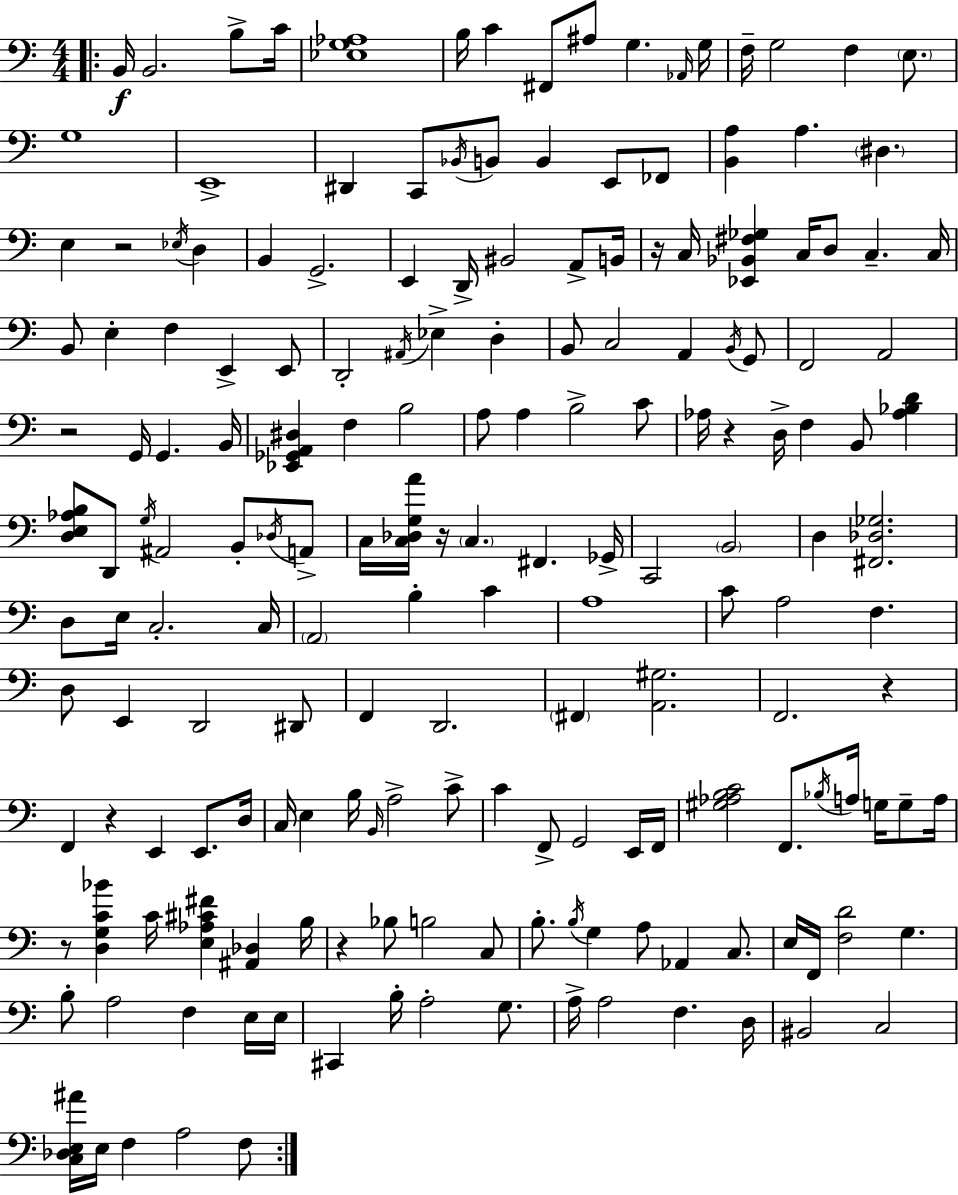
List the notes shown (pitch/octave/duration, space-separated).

B2/s B2/h. B3/e C4/s [Eb3,G3,Ab3]/w B3/s C4/q F#2/e A#3/e G3/q. {Ab2/s} G3/s F3/s G3/h F3/q E3/e. G3/w E2/w D#2/q C2/e {Bb2/s} B2/e B2/q E2/e Fb2/e [B2,A3]/q A3/q. D#3/q. E3/q R/h {Eb3/s} D3/q B2/q G2/h. E2/q D2/s B#2/h A2/e B2/s R/s C3/s [Eb2,Bb2,F#3,Gb3]/q C3/s D3/e C3/q. C3/s B2/e E3/q F3/q E2/q E2/e D2/h {A#2/s} Eb3/q D3/q B2/e C3/h A2/q {B2/s} G2/e F2/h A2/h R/h G2/s G2/q. B2/s [Eb2,Gb2,A2,D#3]/q F3/q B3/h A3/e A3/q B3/h C4/e Ab3/s R/q D3/s F3/q B2/e [Ab3,Bb3,D4]/q [D3,E3,Ab3,B3]/e D2/e {G3/s} A#2/h B2/e {Db3/s} A2/e C3/s [C3,Db3,G3,A4]/s R/s C3/q. F#2/q. Gb2/s C2/h B2/h D3/q [F#2,Db3,Gb3]/h. D3/e E3/s C3/h. C3/s A2/h B3/q C4/q A3/w C4/e A3/h F3/q. D3/e E2/q D2/h D#2/e F2/q D2/h. F#2/q [A2,G#3]/h. F2/h. R/q F2/q R/q E2/q E2/e. D3/s C3/s E3/q B3/s {B2/s} A3/h C4/e C4/q F2/e G2/h E2/s F2/s [G#3,Ab3,B3,C4]/h F2/e. {Bb3/s} A3/s G3/s G3/e A3/s R/e [D3,G3,C4,Bb4]/q C4/s [E3,Ab3,C#4,F#4]/q [A#2,Db3]/q B3/s R/q Bb3/e B3/h C3/e B3/e. {B3/s} G3/q A3/e Ab2/q C3/e. E3/s F2/s [F3,D4]/h G3/q. B3/e A3/h F3/q E3/s E3/s C#2/q B3/s A3/h G3/e. A3/s A3/h F3/q. D3/s B#2/h C3/h [C3,Db3,E3,A#4]/s E3/s F3/q A3/h F3/e